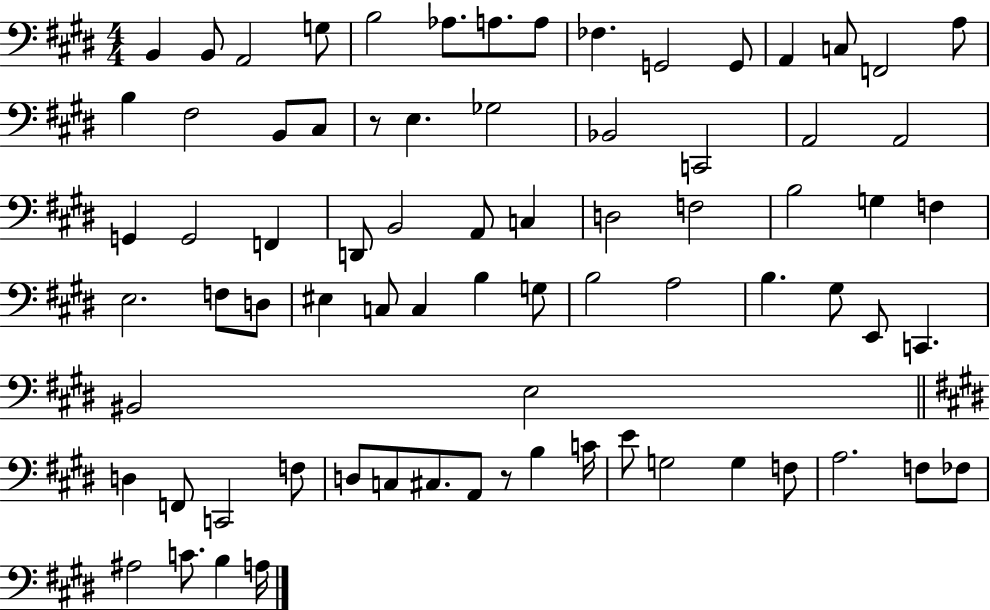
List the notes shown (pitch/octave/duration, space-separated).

B2/q B2/e A2/h G3/e B3/h Ab3/e. A3/e. A3/e Fb3/q. G2/h G2/e A2/q C3/e F2/h A3/e B3/q F#3/h B2/e C#3/e R/e E3/q. Gb3/h Bb2/h C2/h A2/h A2/h G2/q G2/h F2/q D2/e B2/h A2/e C3/q D3/h F3/h B3/h G3/q F3/q E3/h. F3/e D3/e E#3/q C3/e C3/q B3/q G3/e B3/h A3/h B3/q. G#3/e E2/e C2/q. B#2/h E3/h D3/q F2/e C2/h F3/e D3/e C3/e C#3/e. A2/e R/e B3/q C4/s E4/e G3/h G3/q F3/e A3/h. F3/e Fb3/e A#3/h C4/e. B3/q A3/s